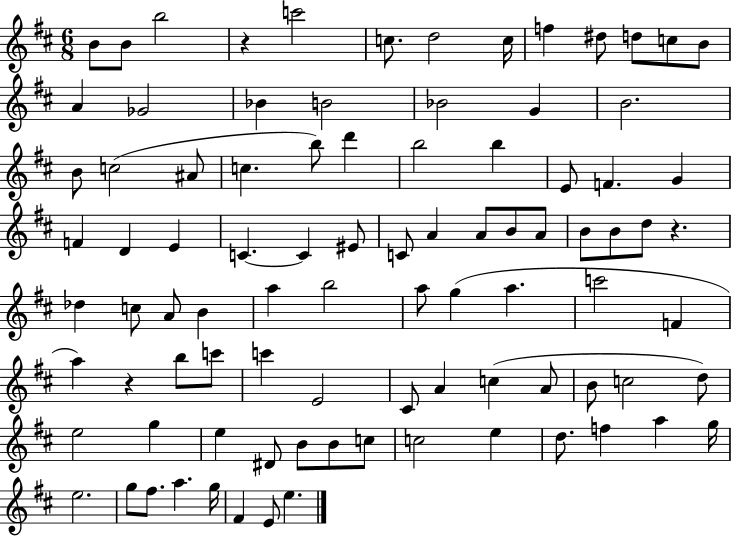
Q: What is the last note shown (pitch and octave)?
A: E5